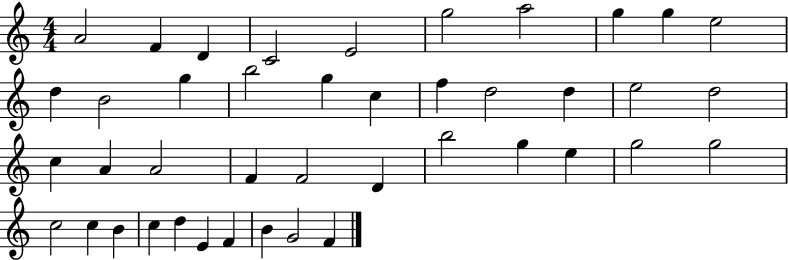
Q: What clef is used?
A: treble